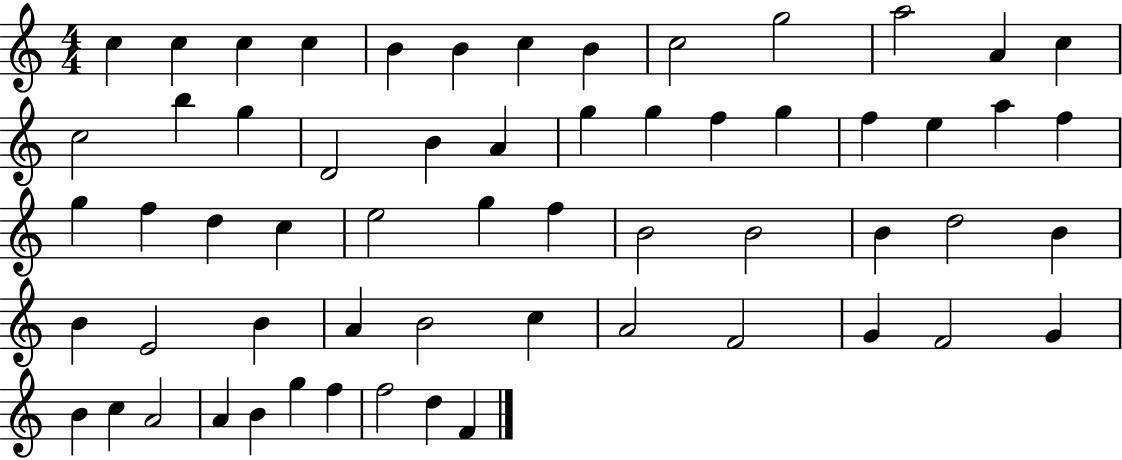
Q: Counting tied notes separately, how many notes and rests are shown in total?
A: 60